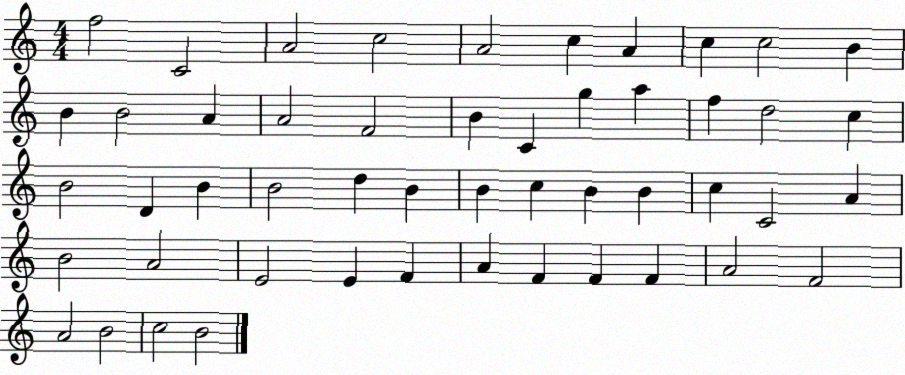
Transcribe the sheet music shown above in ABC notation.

X:1
T:
M:4/4
L:1/8
K:C
f4 C4 | A4 c4 | A4 c2 A2 | c2 c4 B2 |
B2 B4 A2 | A4 F4 | B2 C2 g2 a2 | f2 d4 c2 |
B4 D2 B2 | B4 d2 B2 | B2 c2 B2 B2 | c2 C4 A2 |
B4 A4 | E4 E2 F2 | A2 F2 F2 F2 | A4 F4 |
A4 B4 | c4 B4 |]